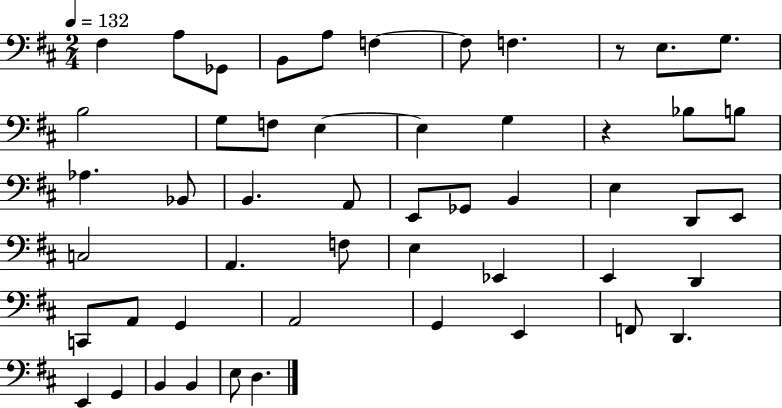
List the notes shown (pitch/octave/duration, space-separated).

F#3/q A3/e Gb2/e B2/e A3/e F3/q F3/e F3/q. R/e E3/e. G3/e. B3/h G3/e F3/e E3/q E3/q G3/q R/q Bb3/e B3/e Ab3/q. Bb2/e B2/q. A2/e E2/e Gb2/e B2/q E3/q D2/e E2/e C3/h A2/q. F3/e E3/q Eb2/q E2/q D2/q C2/e A2/e G2/q A2/h G2/q E2/q F2/e D2/q. E2/q G2/q B2/q B2/q E3/e D3/q.